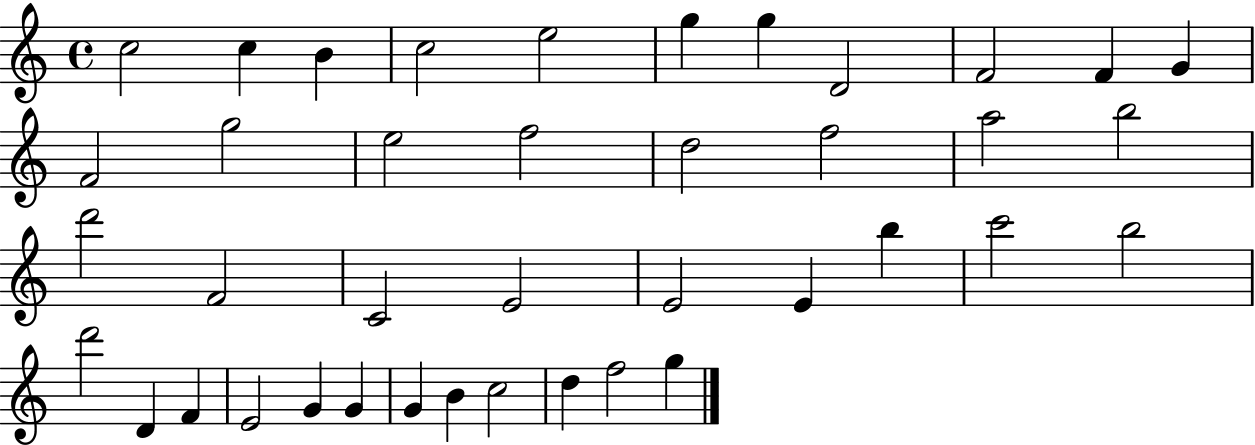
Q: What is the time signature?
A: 4/4